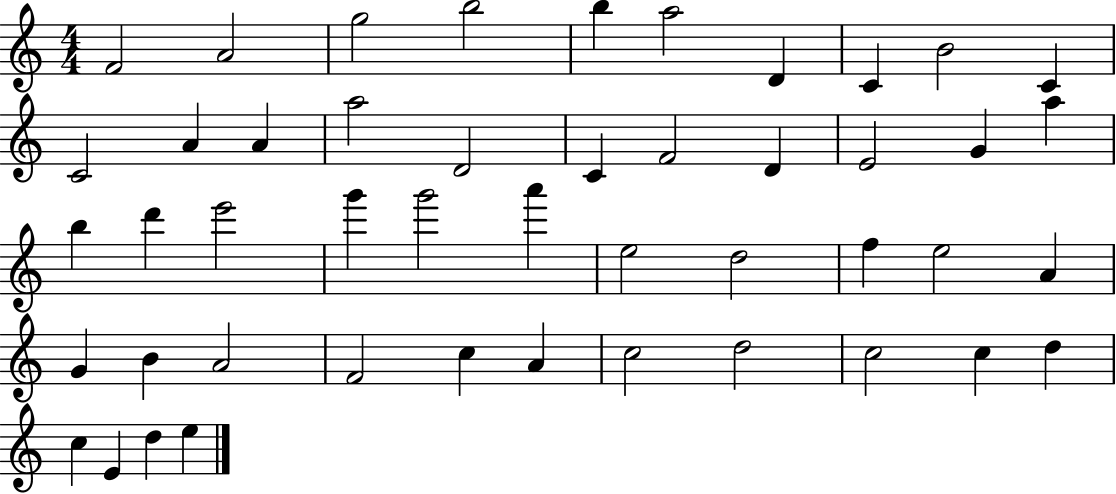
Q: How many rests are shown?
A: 0